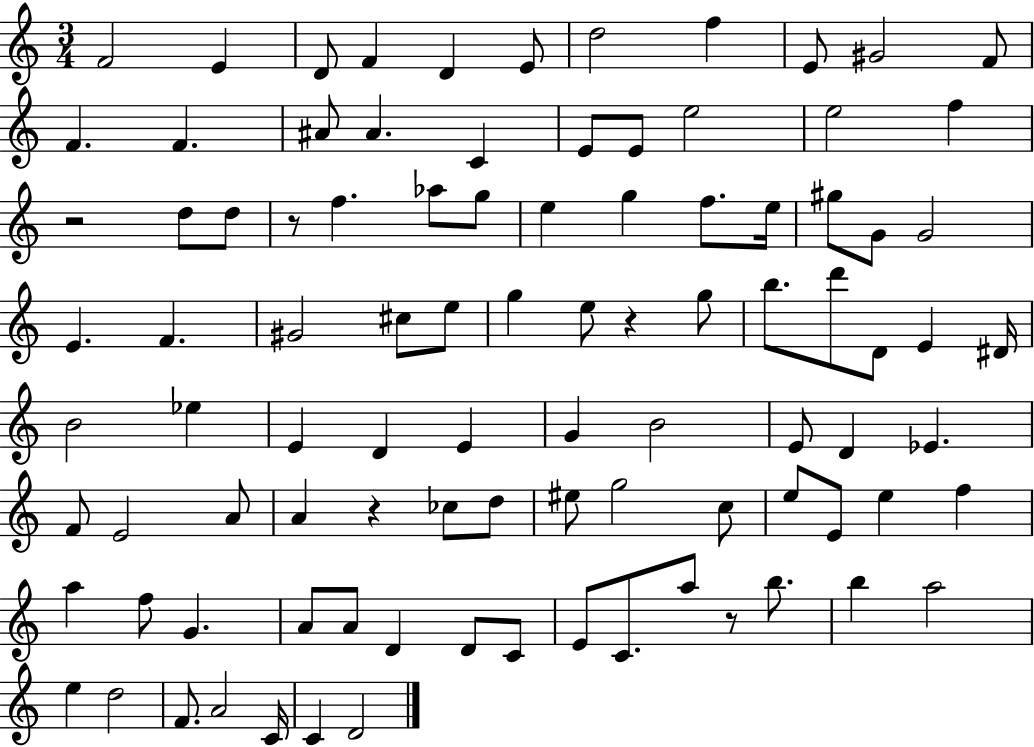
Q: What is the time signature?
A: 3/4